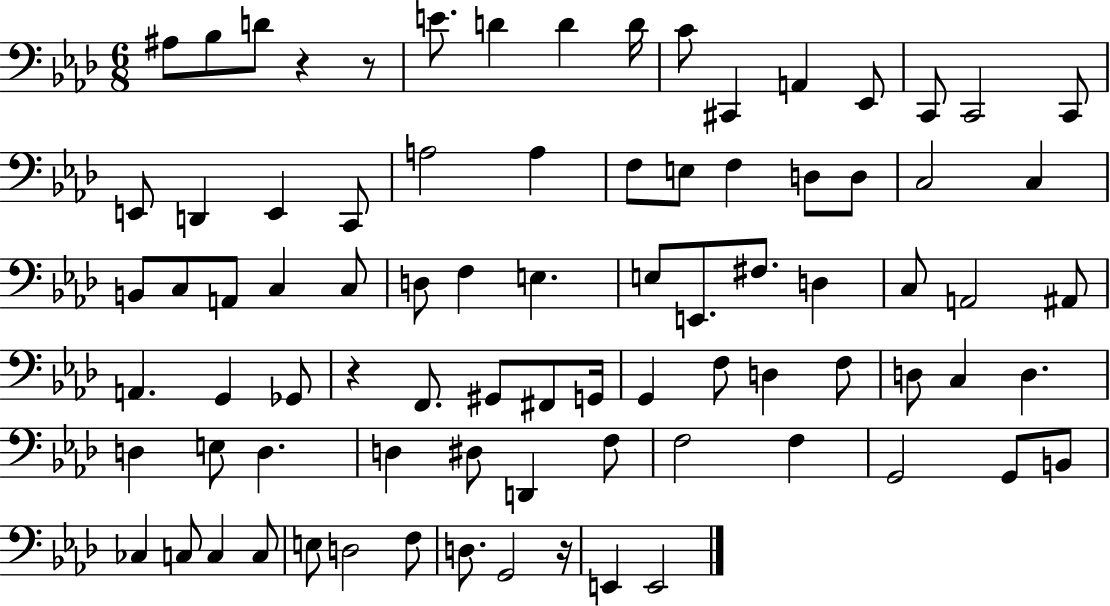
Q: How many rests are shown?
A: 4